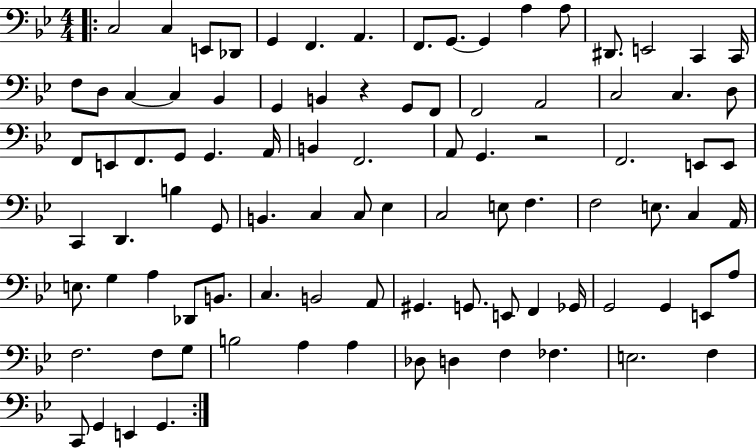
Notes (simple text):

C3/h C3/q E2/e Db2/e G2/q F2/q. A2/q. F2/e. G2/e. G2/q A3/q A3/e D#2/e. E2/h C2/q C2/s F3/e D3/e C3/q C3/q Bb2/q G2/q B2/q R/q G2/e F2/e F2/h A2/h C3/h C3/q. D3/e F2/e E2/e F2/e. G2/e G2/q. A2/s B2/q F2/h. A2/e G2/q. R/h F2/h. E2/e E2/e C2/q D2/q. B3/q G2/e B2/q. C3/q C3/e Eb3/q C3/h E3/e F3/q. F3/h E3/e. C3/q A2/s E3/e. G3/q A3/q Db2/e B2/e. C3/q. B2/h A2/e G#2/q. G2/e. E2/e F2/q Gb2/s G2/h G2/q E2/e A3/e F3/h. F3/e G3/e B3/h A3/q A3/q Db3/e D3/q F3/q Fb3/q. E3/h. F3/q C2/e G2/q E2/q G2/q.